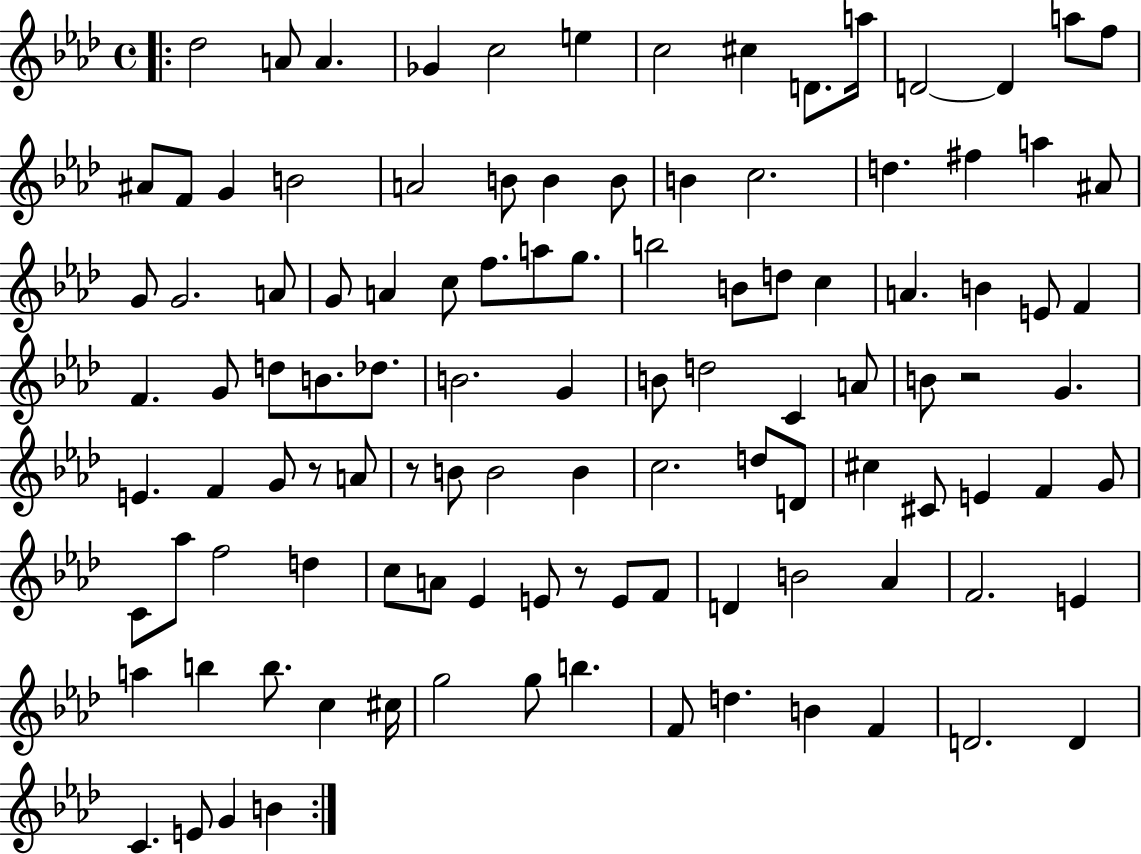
Db5/h A4/e A4/q. Gb4/q C5/h E5/q C5/h C#5/q D4/e. A5/s D4/h D4/q A5/e F5/e A#4/e F4/e G4/q B4/h A4/h B4/e B4/q B4/e B4/q C5/h. D5/q. F#5/q A5/q A#4/e G4/e G4/h. A4/e G4/e A4/q C5/e F5/e. A5/e G5/e. B5/h B4/e D5/e C5/q A4/q. B4/q E4/e F4/q F4/q. G4/e D5/e B4/e. Db5/e. B4/h. G4/q B4/e D5/h C4/q A4/e B4/e R/h G4/q. E4/q. F4/q G4/e R/e A4/e R/e B4/e B4/h B4/q C5/h. D5/e D4/e C#5/q C#4/e E4/q F4/q G4/e C4/e Ab5/e F5/h D5/q C5/e A4/e Eb4/q E4/e R/e E4/e F4/e D4/q B4/h Ab4/q F4/h. E4/q A5/q B5/q B5/e. C5/q C#5/s G5/h G5/e B5/q. F4/e D5/q. B4/q F4/q D4/h. D4/q C4/q. E4/e G4/q B4/q